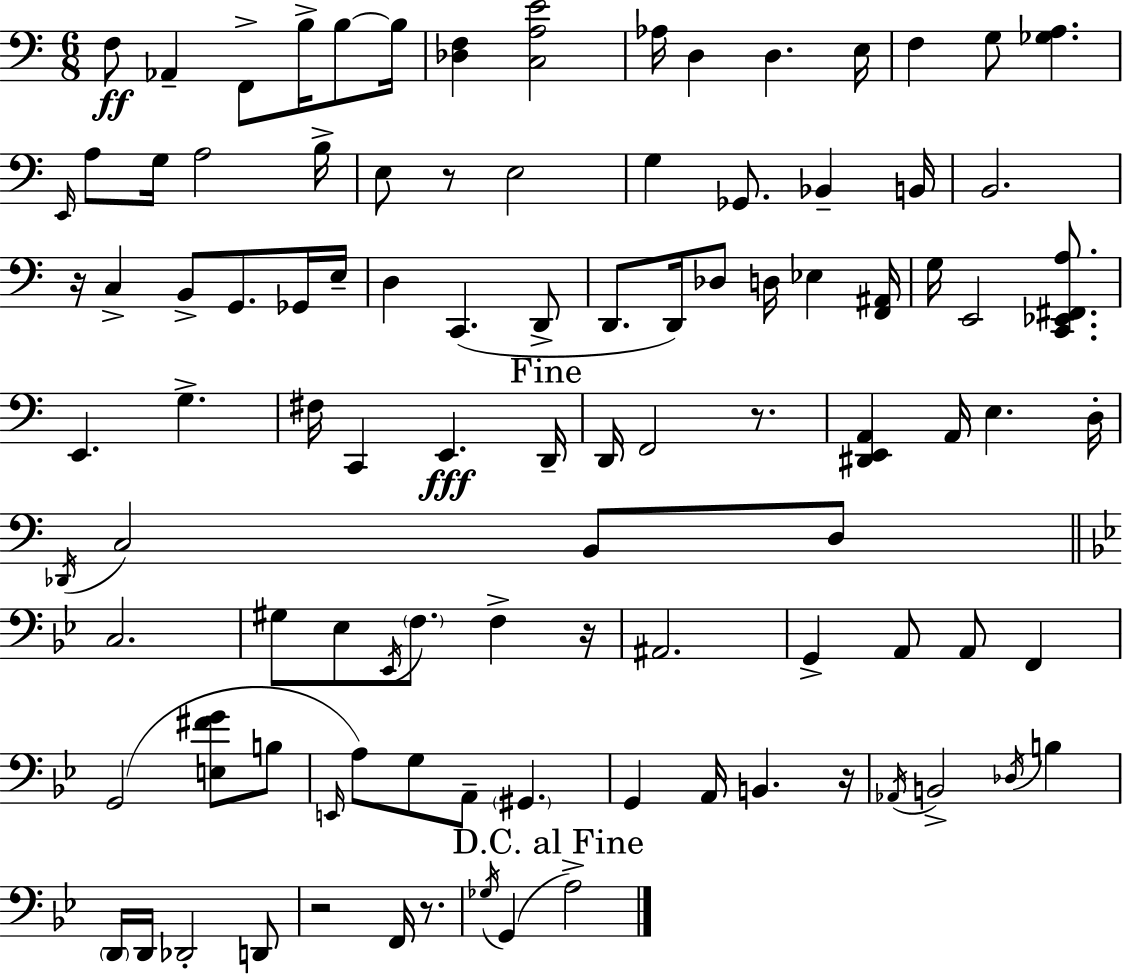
F3/e Ab2/q F2/e B3/s B3/e B3/s [Db3,F3]/q [C3,A3,E4]/h Ab3/s D3/q D3/q. E3/s F3/q G3/e [Gb3,A3]/q. {E2/s} A3/e G3/s A3/h B3/s E3/e R/e E3/h G3/q Gb2/e. Bb2/q B2/s B2/h. R/s C3/q B2/e G2/e. Gb2/s E3/s D3/q C2/q. D2/e D2/e. D2/s Db3/e D3/s Eb3/q [F2,A#2]/s G3/s E2/h [C2,Eb2,F#2,A3]/e. E2/q. G3/q. F#3/s C2/q E2/q. D2/s D2/s F2/h R/e. [D#2,E2,A2]/q A2/s E3/q. D3/s {Db2/s} C3/h B2/e D3/e C3/h. G#3/e Eb3/e {Eb2/s} F3/e. F3/q R/s A#2/h. G2/q A2/e A2/e F2/q G2/h [E3,F#4,G4]/e B3/e {E2/s} A3/e G3/e A2/e G#2/q. G2/q A2/s B2/q. R/s {Ab2/s} B2/h {Db3/s} B3/q D2/s D2/s Db2/h D2/e R/h F2/s R/e. {Gb3/s} G2/q A3/h